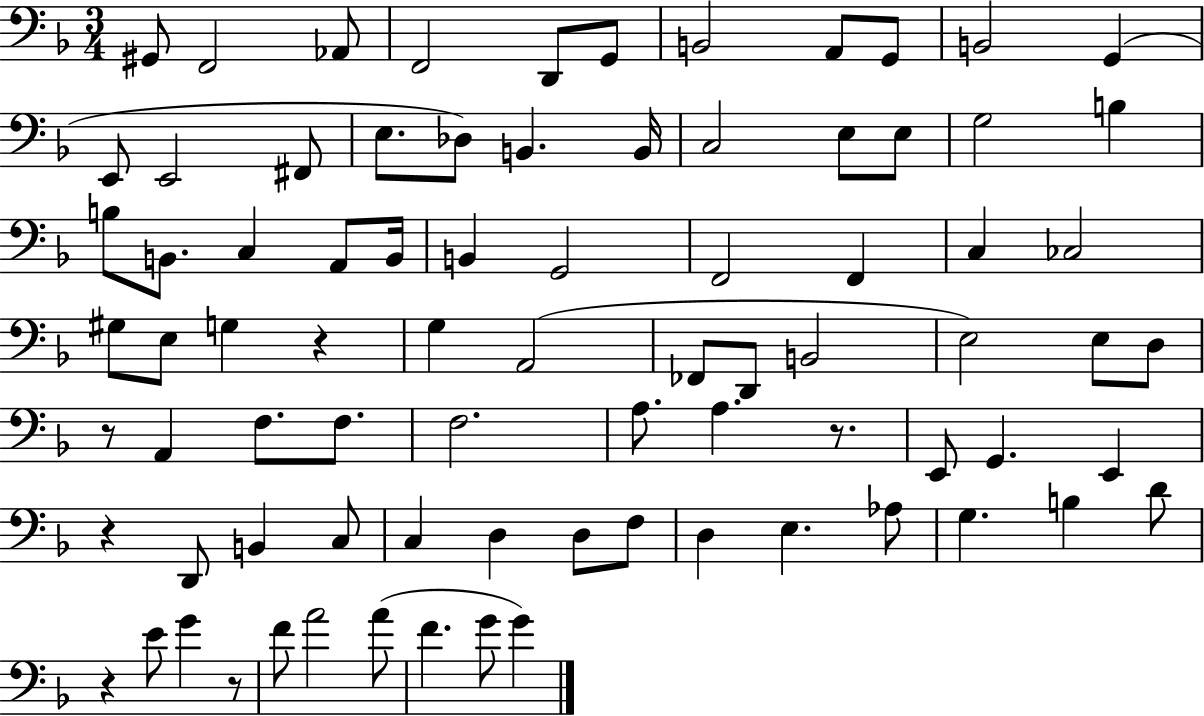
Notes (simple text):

G#2/e F2/h Ab2/e F2/h D2/e G2/e B2/h A2/e G2/e B2/h G2/q E2/e E2/h F#2/e E3/e. Db3/e B2/q. B2/s C3/h E3/e E3/e G3/h B3/q B3/e B2/e. C3/q A2/e B2/s B2/q G2/h F2/h F2/q C3/q Cb3/h G#3/e E3/e G3/q R/q G3/q A2/h Fb2/e D2/e B2/h E3/h E3/e D3/e R/e A2/q F3/e. F3/e. F3/h. A3/e. A3/q. R/e. E2/e G2/q. E2/q R/q D2/e B2/q C3/e C3/q D3/q D3/e F3/e D3/q E3/q. Ab3/e G3/q. B3/q D4/e R/q E4/e G4/q R/e F4/e A4/h A4/e F4/q. G4/e G4/q